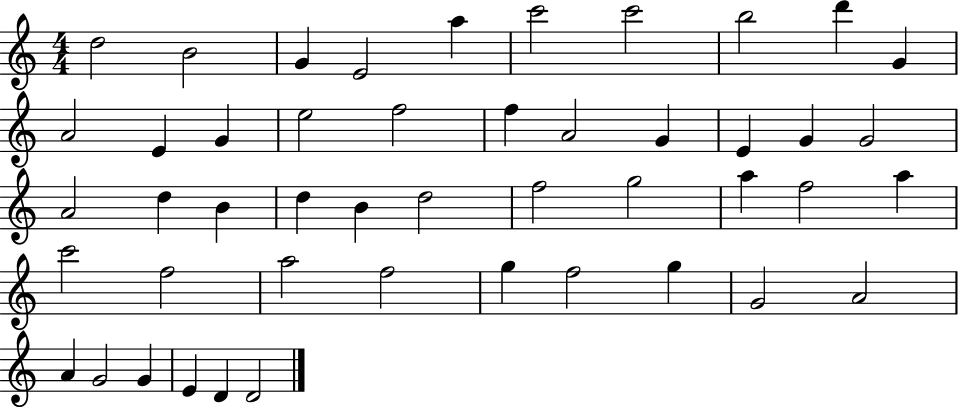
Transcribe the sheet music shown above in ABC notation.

X:1
T:
M:4/4
L:1/8
K:C
d4 B4 | G2 E4 a2 | c'4 c'4 | b4 d'2 G2 |
A4 E2 G2 | e4 f4 | f2 A4 G2 | E2 G2 G4 |
A4 d2 B2 | d2 B2 d4 | f4 g4 | a2 f4 a2 |
c'4 f4 | a4 f4 | g2 f4 g2 | G4 A4 |
A2 G4 G2 | E2 D2 D4 |]